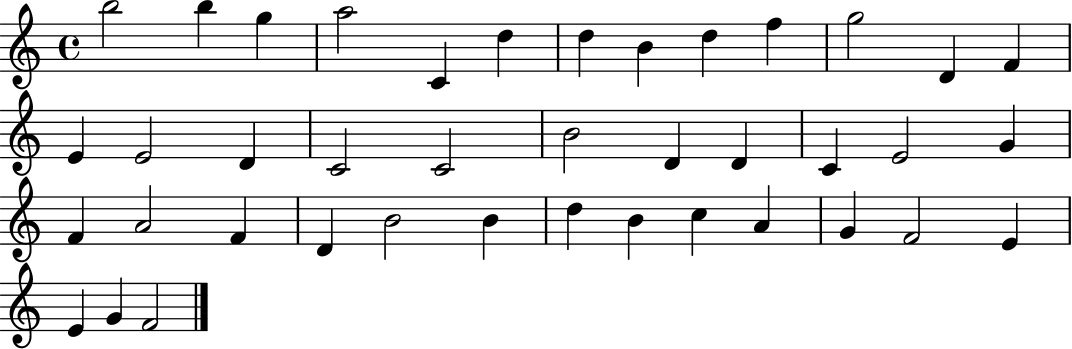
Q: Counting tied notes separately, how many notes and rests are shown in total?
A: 40